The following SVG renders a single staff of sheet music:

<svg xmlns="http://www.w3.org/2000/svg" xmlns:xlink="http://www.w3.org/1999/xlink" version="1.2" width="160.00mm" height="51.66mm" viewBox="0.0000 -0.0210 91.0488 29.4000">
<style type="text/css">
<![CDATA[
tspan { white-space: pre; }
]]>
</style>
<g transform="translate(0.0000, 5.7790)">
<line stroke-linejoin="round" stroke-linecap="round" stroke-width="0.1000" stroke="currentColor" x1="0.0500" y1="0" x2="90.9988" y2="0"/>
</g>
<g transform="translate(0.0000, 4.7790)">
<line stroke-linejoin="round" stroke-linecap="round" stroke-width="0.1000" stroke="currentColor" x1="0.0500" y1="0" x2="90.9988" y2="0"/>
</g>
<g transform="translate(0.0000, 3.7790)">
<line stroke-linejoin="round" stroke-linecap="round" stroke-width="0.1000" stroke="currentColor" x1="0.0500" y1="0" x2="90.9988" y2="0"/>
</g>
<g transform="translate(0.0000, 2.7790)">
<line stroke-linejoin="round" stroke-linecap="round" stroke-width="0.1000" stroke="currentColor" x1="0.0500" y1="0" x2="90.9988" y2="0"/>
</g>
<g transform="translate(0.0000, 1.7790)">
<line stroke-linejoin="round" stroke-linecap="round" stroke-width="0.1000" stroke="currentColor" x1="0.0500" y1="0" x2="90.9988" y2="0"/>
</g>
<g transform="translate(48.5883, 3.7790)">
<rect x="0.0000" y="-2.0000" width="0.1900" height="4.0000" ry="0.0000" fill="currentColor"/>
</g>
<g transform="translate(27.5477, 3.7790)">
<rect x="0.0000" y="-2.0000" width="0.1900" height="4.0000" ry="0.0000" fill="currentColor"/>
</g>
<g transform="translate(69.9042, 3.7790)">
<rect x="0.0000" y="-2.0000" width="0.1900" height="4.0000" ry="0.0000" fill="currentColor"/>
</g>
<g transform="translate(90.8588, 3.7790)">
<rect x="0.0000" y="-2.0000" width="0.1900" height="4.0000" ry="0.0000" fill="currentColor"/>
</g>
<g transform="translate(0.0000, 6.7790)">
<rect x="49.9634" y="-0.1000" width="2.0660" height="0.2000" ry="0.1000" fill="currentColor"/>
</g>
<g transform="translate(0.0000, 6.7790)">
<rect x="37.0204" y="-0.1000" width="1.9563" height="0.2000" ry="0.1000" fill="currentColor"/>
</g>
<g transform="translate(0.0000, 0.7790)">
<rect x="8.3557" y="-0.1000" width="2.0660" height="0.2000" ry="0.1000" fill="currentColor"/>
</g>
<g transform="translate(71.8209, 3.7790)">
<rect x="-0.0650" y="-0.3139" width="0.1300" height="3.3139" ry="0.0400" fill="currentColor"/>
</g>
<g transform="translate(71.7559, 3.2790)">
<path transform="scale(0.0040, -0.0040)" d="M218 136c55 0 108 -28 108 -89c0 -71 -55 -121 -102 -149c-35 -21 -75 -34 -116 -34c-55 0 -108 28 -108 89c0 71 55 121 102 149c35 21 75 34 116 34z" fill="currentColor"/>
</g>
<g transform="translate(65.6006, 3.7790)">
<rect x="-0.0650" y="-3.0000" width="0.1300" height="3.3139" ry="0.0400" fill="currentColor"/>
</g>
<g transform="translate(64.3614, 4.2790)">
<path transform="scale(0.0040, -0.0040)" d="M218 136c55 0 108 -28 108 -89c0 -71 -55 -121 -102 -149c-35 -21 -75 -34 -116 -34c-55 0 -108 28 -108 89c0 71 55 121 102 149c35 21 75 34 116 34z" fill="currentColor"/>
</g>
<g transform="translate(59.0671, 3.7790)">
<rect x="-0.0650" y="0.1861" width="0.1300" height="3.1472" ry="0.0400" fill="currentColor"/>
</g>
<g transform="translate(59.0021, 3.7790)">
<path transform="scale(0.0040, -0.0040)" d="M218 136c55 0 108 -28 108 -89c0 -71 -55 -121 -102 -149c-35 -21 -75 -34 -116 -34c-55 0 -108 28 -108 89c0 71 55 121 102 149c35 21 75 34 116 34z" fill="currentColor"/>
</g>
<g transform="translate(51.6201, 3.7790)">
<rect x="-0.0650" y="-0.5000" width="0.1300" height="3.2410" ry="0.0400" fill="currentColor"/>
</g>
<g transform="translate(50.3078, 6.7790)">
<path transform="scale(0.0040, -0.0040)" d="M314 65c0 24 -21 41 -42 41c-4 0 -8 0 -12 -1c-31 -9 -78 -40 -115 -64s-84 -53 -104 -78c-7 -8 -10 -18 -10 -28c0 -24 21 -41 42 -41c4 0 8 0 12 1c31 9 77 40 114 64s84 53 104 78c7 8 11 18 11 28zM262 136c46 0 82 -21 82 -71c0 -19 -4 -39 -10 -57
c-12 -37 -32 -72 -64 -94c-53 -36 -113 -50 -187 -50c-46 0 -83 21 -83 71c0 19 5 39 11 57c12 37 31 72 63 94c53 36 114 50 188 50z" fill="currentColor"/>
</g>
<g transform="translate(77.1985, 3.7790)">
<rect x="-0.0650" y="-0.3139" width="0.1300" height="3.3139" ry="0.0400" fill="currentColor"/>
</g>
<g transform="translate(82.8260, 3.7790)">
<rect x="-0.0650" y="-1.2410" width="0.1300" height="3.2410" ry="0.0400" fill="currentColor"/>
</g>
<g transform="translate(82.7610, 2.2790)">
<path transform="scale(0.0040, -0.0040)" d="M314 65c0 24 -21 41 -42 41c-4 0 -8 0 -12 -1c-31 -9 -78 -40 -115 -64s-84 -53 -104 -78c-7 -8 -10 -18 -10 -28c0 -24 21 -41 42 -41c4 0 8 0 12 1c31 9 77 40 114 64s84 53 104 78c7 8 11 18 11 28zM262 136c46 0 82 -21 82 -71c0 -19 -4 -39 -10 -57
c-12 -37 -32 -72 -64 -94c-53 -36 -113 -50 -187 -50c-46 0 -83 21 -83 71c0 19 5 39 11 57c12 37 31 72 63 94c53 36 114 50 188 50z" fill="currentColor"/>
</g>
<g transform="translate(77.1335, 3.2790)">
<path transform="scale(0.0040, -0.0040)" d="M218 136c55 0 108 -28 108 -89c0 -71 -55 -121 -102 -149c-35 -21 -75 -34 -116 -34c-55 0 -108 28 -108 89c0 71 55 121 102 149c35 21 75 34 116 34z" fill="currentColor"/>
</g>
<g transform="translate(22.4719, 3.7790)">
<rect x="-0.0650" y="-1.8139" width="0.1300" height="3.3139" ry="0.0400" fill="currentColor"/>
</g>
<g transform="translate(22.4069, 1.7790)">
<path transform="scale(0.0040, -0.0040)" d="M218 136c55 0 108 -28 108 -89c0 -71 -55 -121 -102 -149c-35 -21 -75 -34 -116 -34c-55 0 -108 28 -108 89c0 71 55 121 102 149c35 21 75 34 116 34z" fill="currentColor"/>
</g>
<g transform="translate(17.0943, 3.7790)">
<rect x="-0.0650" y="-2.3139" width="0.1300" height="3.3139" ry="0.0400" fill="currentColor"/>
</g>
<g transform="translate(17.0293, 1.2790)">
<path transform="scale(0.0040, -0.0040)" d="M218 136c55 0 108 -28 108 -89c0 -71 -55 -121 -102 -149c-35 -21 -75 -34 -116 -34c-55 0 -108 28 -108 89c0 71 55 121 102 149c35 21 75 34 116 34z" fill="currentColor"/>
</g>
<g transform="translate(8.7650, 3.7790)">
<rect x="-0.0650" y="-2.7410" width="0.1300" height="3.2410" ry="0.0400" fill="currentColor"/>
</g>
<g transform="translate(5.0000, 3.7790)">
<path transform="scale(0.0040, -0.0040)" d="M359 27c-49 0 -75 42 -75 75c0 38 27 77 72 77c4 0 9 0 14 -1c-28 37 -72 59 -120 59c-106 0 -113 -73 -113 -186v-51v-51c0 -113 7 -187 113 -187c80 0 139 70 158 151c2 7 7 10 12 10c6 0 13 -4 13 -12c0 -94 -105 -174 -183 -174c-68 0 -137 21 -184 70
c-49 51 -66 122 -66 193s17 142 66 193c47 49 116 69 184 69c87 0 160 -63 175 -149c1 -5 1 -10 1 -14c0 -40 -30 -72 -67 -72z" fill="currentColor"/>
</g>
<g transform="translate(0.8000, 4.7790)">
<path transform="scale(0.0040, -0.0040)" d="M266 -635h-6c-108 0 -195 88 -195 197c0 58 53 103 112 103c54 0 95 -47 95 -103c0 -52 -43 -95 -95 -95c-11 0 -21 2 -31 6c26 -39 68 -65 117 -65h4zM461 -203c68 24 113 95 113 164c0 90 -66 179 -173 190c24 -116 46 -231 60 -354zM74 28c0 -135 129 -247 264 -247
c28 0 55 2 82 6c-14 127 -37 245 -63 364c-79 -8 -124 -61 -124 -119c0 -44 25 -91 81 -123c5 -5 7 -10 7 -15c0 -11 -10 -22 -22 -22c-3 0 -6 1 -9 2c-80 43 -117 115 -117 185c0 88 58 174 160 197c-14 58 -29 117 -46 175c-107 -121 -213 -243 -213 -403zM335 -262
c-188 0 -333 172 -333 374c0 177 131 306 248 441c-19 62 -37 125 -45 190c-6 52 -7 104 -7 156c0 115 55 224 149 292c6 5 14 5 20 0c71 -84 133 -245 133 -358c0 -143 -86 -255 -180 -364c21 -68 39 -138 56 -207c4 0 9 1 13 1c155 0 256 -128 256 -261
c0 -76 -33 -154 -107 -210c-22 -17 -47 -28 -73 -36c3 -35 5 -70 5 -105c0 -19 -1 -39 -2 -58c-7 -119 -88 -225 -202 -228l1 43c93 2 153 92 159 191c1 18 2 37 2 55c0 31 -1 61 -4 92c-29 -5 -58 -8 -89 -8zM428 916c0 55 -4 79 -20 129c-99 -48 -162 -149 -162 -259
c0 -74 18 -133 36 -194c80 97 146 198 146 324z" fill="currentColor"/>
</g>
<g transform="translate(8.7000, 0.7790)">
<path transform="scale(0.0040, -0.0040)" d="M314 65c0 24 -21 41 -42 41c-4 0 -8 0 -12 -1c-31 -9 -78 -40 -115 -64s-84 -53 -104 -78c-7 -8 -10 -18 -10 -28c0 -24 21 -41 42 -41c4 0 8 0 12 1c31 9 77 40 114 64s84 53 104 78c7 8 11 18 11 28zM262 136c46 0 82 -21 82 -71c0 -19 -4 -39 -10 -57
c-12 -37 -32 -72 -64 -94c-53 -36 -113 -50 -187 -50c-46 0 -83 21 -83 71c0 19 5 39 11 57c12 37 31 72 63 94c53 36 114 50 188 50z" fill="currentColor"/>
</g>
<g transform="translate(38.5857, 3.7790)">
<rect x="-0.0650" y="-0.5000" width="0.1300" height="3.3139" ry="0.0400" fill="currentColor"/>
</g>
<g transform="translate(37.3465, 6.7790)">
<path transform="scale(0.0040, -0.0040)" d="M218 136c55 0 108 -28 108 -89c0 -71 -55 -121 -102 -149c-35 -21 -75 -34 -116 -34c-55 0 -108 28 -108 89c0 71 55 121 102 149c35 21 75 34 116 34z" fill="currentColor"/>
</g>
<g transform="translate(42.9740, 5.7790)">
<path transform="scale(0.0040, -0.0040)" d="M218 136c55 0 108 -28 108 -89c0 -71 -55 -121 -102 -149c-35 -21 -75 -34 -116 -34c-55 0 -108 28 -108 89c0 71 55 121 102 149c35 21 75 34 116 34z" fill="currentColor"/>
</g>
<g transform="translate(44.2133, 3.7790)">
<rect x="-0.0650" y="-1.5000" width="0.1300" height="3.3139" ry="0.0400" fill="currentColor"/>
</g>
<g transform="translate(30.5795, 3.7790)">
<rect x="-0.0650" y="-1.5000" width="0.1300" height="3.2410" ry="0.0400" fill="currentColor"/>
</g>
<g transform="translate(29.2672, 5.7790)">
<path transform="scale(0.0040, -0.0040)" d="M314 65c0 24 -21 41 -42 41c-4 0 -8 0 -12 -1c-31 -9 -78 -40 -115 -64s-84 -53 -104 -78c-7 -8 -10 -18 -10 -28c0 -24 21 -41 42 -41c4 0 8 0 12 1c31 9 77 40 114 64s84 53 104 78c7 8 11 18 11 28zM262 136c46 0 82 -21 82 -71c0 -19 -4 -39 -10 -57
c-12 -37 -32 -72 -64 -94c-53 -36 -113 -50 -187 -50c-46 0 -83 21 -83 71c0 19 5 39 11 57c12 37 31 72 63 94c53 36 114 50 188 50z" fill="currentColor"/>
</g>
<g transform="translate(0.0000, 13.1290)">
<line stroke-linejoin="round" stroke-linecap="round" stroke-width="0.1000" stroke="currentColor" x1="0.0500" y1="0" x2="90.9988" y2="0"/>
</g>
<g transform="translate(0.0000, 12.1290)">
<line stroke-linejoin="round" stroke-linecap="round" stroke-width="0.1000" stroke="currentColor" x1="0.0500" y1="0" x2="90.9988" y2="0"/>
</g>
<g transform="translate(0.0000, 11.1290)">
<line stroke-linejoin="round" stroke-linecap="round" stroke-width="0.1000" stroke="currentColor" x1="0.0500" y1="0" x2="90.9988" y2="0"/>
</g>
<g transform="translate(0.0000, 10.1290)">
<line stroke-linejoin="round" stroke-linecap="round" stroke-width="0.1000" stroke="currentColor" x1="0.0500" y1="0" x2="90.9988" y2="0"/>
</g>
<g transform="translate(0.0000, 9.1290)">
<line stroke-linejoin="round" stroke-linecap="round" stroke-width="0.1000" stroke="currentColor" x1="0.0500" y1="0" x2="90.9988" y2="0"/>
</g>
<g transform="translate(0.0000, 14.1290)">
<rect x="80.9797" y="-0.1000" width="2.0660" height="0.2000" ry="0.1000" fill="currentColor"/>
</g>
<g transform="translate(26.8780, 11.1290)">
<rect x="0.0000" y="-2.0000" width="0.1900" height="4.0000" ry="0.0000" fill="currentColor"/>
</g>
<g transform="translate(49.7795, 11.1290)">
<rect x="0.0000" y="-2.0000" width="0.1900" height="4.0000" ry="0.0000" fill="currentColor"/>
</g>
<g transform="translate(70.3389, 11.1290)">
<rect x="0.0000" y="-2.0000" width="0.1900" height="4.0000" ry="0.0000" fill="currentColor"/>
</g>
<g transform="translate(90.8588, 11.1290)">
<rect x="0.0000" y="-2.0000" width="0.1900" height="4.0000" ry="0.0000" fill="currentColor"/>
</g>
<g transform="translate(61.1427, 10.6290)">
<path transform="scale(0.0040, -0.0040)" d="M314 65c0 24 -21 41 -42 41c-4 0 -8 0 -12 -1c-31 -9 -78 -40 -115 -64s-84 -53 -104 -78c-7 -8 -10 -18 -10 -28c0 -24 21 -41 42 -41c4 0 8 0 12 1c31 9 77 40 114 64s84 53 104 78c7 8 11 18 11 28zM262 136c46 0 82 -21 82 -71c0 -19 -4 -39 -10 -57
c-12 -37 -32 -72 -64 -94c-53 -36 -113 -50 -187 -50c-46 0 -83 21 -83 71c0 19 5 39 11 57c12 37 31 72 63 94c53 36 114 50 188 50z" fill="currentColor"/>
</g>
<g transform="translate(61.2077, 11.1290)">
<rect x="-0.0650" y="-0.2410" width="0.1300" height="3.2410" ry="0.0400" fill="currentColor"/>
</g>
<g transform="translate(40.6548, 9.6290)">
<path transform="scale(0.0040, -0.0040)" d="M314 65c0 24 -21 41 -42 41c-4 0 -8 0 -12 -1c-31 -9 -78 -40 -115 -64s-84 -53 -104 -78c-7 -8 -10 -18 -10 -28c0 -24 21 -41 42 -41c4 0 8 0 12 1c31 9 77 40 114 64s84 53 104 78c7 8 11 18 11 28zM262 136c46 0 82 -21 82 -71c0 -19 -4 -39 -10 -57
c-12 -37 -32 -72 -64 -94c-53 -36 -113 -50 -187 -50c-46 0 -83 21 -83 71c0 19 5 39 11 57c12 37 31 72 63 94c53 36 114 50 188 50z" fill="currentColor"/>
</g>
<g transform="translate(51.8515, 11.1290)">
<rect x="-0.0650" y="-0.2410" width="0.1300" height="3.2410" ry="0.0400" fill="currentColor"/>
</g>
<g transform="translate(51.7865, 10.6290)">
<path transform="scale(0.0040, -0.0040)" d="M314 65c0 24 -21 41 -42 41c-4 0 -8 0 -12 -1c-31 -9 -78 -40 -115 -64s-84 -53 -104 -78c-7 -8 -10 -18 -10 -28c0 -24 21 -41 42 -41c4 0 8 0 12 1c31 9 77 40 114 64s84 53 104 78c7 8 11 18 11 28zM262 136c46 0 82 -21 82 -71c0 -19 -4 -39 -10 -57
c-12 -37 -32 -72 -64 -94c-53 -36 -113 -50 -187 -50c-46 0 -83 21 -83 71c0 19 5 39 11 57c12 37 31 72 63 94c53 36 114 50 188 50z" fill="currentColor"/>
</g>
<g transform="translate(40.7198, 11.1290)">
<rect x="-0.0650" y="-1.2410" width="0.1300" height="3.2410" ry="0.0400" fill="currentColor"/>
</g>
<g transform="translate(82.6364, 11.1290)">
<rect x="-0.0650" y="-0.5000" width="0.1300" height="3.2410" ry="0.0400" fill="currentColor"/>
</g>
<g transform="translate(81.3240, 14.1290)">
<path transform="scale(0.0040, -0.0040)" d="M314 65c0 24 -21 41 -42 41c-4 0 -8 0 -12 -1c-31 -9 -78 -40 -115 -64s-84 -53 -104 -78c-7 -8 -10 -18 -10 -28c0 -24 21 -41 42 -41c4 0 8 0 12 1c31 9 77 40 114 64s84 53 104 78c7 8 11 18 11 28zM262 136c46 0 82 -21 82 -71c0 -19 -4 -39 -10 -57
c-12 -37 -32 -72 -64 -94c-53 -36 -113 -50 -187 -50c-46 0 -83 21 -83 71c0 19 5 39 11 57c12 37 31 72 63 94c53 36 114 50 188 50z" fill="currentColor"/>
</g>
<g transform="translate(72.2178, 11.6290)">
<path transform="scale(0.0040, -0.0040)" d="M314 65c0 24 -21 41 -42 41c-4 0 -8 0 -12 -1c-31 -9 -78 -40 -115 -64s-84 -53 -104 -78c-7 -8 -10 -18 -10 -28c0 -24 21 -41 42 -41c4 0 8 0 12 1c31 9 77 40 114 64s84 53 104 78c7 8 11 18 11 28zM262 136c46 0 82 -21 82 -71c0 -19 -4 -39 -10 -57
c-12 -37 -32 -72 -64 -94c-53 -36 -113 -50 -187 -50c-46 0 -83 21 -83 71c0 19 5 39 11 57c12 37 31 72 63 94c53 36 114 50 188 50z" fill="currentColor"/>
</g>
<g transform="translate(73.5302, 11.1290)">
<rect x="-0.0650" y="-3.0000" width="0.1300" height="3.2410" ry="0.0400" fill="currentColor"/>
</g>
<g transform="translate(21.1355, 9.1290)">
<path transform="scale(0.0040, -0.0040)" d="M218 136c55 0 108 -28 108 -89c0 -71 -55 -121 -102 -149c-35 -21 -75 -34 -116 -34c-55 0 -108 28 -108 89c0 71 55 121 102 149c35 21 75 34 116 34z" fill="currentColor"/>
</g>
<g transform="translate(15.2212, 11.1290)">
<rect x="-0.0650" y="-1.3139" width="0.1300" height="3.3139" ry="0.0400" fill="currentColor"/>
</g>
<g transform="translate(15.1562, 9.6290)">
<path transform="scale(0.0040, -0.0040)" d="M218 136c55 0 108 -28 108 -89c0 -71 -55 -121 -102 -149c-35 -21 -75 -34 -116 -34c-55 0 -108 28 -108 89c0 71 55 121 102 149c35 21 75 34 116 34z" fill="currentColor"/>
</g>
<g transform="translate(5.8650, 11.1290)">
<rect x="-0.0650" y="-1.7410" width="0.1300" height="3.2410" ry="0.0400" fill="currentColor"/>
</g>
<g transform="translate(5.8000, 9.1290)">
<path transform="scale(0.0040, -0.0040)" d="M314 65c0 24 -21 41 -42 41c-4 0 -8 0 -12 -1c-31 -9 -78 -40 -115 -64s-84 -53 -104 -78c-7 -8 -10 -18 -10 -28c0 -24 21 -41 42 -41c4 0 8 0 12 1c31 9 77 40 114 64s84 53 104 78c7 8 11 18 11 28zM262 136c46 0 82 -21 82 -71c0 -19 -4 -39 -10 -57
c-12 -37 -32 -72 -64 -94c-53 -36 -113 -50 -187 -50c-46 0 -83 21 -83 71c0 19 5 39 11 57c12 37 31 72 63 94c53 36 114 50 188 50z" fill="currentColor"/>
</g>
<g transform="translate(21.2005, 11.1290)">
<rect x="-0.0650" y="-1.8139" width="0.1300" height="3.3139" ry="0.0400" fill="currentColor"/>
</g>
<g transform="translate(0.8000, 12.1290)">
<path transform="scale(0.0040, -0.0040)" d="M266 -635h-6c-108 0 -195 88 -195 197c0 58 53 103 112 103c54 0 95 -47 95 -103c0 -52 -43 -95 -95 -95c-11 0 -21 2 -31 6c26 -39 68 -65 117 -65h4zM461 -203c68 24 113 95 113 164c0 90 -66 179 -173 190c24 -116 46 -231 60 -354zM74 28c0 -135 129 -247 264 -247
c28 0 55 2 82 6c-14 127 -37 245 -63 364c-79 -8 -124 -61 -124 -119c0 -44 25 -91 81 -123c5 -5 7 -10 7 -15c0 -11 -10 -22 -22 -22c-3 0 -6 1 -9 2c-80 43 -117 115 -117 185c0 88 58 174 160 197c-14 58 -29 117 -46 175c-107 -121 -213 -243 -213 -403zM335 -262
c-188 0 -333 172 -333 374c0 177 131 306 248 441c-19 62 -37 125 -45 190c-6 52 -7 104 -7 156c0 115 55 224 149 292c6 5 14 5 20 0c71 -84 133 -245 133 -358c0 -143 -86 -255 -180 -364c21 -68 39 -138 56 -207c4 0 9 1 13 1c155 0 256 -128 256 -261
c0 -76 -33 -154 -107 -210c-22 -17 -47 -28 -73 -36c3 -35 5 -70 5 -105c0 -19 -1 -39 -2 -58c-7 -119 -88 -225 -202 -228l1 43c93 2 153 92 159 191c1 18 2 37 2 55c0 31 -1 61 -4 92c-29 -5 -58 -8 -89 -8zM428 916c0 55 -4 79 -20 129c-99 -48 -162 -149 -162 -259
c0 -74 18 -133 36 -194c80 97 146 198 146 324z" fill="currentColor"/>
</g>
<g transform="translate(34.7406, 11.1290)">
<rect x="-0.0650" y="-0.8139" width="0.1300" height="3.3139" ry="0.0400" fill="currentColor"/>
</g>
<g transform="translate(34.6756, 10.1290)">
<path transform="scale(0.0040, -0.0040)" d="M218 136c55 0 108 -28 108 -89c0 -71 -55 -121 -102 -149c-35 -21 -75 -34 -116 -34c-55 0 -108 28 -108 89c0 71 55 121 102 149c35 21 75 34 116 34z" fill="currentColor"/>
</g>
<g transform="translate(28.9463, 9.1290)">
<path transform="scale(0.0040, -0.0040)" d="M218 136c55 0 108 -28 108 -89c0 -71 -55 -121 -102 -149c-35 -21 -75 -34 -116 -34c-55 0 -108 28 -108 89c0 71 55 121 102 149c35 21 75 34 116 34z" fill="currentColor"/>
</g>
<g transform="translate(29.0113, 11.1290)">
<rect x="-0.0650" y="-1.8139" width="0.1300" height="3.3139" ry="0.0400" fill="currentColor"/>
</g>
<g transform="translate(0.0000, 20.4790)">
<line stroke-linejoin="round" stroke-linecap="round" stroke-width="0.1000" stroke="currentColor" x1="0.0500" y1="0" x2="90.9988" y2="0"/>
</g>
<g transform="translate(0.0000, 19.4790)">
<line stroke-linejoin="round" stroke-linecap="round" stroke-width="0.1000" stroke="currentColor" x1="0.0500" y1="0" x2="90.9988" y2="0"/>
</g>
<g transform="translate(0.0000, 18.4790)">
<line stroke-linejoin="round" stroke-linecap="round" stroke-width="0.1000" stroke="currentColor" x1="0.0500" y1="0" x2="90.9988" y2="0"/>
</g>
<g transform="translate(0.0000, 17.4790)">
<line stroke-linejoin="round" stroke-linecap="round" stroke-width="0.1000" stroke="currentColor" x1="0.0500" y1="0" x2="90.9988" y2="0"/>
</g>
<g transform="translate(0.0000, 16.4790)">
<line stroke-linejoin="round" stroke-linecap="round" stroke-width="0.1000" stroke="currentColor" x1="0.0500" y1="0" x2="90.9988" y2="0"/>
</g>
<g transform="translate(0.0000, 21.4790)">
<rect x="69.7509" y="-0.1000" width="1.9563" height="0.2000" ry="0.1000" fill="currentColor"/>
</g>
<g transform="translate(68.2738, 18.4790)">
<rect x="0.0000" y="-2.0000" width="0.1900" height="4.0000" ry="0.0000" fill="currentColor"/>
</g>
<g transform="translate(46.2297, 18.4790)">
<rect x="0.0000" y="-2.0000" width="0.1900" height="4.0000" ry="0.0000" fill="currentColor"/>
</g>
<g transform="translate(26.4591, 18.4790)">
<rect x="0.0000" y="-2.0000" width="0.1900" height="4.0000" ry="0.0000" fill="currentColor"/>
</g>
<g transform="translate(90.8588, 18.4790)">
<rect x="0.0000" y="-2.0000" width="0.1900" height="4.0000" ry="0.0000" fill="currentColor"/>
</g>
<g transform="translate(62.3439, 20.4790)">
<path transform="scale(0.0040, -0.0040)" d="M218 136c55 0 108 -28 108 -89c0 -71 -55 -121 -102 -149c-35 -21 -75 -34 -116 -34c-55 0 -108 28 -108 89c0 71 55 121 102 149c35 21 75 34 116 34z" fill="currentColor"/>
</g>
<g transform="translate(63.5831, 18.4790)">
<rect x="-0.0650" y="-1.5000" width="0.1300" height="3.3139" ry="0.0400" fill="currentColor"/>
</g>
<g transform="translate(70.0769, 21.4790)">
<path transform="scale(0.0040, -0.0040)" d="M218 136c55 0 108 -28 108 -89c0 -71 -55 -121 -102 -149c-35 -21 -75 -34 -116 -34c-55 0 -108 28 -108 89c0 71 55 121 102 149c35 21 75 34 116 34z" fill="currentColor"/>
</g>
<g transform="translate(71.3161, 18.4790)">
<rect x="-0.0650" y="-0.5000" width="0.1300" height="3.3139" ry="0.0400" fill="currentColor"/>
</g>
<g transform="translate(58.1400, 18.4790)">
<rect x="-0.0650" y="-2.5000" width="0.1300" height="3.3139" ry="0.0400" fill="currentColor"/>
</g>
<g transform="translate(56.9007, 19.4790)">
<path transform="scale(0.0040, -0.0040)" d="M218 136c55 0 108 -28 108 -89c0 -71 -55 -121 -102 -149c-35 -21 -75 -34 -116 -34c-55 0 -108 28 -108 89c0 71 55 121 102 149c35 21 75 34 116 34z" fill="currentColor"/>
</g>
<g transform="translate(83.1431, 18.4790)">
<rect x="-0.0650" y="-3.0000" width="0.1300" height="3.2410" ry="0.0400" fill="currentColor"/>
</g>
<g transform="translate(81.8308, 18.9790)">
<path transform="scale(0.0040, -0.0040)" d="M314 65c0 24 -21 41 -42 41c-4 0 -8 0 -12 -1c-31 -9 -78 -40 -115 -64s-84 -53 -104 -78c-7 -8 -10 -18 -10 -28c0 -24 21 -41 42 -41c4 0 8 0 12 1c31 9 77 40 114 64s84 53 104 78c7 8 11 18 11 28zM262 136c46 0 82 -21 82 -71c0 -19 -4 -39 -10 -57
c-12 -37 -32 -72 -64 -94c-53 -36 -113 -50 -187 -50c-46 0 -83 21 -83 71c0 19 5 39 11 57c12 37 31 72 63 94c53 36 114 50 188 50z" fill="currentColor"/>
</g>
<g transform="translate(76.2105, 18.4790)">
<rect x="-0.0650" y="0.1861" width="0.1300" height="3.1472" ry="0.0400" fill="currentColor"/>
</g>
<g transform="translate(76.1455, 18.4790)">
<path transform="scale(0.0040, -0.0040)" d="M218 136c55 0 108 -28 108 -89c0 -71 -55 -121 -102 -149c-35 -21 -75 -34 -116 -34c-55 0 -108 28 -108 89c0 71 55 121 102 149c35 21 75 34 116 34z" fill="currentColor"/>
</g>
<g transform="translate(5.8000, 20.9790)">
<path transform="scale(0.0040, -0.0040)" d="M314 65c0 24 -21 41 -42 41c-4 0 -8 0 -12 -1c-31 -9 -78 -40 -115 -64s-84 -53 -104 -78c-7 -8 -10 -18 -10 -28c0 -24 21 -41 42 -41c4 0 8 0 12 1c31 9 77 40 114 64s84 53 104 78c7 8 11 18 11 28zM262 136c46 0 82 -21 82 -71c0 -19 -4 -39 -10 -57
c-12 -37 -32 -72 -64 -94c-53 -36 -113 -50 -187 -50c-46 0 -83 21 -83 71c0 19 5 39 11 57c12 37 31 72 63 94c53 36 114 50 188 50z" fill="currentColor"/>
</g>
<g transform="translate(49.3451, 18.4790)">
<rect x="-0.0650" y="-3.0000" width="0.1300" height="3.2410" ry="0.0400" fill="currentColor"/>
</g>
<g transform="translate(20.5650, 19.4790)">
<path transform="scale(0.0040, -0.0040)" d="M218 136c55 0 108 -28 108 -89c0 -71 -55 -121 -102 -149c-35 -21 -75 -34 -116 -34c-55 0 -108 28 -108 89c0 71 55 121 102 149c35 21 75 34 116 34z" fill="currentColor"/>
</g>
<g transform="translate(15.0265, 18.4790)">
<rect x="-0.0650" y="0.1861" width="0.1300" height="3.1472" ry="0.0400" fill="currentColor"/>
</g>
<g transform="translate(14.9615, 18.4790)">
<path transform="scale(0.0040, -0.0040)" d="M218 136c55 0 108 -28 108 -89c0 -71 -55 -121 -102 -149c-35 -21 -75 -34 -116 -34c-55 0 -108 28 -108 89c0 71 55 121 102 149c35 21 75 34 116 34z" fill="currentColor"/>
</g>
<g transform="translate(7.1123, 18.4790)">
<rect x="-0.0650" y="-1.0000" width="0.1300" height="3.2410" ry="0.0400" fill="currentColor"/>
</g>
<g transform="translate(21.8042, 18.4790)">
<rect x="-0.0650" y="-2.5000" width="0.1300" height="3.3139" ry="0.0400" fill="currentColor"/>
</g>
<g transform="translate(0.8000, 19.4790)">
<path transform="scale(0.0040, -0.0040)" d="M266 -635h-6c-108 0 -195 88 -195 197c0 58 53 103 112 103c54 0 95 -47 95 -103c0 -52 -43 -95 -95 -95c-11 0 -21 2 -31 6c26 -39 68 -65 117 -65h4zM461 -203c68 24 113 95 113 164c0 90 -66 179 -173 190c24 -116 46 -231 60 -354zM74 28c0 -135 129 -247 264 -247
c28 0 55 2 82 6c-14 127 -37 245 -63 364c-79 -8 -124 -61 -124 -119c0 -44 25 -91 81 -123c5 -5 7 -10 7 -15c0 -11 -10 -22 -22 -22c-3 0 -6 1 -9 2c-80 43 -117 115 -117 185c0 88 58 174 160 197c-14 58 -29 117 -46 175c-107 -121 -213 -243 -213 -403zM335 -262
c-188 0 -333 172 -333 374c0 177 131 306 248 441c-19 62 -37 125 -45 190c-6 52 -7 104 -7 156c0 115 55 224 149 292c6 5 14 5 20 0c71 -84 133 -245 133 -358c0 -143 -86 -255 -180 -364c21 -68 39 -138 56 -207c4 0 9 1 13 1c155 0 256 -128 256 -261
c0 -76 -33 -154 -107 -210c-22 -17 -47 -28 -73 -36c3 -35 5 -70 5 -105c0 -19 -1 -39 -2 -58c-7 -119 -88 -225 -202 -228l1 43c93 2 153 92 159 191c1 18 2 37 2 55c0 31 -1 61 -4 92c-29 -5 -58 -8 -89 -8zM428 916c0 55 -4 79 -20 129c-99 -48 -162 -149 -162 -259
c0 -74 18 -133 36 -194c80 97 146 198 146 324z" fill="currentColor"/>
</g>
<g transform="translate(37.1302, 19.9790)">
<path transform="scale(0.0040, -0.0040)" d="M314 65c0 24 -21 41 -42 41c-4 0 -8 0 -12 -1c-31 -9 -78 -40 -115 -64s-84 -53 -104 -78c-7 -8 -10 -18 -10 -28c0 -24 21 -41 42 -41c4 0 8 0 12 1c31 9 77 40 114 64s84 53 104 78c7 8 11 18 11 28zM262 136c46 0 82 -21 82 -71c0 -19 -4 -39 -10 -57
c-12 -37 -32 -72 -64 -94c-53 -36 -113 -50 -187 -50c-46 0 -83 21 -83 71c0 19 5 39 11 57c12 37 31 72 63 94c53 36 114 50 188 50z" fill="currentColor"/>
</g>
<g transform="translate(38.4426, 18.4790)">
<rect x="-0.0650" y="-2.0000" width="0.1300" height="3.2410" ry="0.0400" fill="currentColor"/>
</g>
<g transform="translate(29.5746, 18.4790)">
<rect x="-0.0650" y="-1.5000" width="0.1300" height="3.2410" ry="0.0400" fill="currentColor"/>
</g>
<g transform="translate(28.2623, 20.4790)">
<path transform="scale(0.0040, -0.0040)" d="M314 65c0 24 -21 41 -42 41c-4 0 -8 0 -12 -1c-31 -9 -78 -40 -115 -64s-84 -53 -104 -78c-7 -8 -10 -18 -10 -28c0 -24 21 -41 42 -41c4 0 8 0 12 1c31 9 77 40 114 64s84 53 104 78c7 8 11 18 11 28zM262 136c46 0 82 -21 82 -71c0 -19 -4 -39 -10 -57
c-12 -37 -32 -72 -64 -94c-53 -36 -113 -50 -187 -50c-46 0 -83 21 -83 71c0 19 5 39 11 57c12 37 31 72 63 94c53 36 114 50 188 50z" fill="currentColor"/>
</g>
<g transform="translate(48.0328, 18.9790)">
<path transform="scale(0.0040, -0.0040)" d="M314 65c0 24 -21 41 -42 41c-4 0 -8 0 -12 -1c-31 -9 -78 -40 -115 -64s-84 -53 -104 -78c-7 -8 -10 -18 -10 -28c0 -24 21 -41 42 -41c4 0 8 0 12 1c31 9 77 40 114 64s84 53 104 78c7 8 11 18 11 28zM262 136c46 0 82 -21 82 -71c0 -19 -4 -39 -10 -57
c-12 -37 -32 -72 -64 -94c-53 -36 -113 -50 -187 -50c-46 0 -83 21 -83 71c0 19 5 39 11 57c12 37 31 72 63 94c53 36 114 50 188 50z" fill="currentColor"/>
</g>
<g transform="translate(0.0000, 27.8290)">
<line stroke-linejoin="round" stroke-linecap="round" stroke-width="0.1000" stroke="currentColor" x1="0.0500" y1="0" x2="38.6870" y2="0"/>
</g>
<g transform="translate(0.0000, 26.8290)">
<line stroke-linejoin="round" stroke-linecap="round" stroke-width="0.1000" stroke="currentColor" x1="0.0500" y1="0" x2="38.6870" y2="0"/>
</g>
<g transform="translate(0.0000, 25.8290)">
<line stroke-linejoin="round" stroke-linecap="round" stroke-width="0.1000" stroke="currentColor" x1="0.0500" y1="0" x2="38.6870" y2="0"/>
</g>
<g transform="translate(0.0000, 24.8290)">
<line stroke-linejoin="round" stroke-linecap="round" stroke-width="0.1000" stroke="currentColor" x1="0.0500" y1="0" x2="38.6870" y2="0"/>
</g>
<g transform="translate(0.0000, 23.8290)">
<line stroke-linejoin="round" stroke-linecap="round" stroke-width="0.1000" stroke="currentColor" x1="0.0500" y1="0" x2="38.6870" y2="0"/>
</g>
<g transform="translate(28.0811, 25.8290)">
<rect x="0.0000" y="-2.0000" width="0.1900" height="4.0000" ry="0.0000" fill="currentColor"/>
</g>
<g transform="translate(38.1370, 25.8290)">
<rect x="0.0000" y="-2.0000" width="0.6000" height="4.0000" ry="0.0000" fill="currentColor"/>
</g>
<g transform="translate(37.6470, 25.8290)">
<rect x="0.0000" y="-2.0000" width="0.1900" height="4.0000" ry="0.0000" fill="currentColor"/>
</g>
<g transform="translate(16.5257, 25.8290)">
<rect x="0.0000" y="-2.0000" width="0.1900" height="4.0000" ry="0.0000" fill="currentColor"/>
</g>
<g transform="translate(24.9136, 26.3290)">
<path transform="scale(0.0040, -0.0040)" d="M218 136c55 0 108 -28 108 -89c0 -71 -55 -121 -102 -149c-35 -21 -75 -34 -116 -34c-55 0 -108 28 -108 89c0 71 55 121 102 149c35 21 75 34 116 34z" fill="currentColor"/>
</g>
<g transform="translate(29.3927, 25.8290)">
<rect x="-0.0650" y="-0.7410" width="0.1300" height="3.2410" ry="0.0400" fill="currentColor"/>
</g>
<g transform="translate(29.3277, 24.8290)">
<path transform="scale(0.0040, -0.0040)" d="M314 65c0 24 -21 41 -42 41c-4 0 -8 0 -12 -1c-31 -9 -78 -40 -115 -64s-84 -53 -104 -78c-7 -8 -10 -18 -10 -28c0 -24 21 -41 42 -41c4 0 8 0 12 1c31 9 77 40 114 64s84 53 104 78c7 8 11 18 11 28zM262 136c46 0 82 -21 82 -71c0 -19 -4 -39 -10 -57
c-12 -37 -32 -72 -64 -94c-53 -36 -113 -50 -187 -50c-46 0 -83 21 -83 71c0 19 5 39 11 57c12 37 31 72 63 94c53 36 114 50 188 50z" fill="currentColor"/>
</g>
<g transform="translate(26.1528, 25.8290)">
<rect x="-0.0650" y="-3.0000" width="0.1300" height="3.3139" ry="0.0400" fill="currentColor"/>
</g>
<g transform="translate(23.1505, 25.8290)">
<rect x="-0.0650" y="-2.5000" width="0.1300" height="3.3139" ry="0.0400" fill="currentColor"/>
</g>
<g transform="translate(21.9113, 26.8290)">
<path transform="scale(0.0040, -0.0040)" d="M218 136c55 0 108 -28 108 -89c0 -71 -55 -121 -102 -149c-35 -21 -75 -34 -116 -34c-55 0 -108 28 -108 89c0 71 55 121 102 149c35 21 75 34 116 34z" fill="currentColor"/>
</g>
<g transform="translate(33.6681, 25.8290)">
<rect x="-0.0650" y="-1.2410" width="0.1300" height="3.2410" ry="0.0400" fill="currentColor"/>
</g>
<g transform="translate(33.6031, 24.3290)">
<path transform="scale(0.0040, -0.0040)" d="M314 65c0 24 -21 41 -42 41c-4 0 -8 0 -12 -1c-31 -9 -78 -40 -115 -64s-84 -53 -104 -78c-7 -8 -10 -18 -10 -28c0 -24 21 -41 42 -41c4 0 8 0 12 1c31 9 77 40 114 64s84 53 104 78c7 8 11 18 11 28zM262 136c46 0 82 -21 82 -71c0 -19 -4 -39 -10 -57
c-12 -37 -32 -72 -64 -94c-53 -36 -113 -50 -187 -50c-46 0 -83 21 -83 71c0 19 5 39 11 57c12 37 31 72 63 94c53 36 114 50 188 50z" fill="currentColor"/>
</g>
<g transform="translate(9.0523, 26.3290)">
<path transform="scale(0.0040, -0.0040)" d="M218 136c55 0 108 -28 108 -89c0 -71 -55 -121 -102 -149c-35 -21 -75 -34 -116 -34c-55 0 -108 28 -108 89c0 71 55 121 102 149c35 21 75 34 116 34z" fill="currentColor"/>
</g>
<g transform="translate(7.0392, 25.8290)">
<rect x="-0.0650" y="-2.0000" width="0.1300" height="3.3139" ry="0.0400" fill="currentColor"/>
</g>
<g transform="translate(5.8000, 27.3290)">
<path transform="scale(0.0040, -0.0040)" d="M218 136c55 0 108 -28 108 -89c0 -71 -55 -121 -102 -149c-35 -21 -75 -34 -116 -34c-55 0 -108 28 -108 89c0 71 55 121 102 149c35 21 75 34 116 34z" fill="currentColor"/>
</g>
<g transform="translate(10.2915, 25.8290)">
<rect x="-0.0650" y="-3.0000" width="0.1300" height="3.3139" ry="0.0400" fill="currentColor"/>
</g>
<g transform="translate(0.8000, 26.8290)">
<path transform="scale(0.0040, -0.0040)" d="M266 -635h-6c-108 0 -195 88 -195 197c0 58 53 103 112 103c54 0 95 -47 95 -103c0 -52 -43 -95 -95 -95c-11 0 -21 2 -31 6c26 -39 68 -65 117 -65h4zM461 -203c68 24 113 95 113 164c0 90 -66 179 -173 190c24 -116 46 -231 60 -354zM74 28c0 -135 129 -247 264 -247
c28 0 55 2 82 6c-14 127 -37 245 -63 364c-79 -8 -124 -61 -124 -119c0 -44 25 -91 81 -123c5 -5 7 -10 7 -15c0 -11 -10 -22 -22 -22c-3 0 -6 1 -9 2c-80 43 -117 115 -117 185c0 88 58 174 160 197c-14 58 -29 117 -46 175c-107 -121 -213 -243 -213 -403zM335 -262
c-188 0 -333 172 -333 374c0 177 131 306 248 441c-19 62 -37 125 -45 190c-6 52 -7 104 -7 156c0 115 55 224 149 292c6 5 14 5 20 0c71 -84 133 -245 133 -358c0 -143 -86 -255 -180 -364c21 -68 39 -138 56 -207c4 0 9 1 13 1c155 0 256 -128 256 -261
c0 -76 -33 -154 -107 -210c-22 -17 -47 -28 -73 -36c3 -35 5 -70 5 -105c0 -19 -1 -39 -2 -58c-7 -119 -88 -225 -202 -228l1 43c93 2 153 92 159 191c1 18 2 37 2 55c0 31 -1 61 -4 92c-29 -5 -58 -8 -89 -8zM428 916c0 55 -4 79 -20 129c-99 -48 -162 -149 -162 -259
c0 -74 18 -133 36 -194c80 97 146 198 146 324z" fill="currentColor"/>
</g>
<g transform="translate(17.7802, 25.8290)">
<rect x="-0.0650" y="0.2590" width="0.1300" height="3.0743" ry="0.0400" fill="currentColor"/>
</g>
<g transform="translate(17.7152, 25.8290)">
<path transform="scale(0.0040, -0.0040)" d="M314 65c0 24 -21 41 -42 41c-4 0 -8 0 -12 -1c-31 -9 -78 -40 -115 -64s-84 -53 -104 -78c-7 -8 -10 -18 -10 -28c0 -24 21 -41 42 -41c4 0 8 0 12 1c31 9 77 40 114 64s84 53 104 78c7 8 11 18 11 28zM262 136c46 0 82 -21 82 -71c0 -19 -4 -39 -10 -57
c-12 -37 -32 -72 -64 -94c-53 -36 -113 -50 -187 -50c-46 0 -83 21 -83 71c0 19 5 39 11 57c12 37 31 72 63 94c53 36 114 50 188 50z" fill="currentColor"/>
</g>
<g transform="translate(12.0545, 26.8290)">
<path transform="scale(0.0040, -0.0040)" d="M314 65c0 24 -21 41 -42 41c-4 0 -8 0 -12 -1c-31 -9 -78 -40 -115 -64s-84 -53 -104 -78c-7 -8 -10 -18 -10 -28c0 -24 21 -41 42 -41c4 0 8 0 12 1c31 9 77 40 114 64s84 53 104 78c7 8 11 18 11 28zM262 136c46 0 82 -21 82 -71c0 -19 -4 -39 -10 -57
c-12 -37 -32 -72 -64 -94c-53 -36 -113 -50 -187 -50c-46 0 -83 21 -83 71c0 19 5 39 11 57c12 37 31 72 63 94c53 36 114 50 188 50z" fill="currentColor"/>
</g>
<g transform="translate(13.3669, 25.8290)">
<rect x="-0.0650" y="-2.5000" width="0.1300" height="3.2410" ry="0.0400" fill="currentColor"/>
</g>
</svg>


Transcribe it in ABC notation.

X:1
T:
M:C
L:1/8
K:C
a4 g2 f2 | E4 C2 E2 | C4 B2 A2 | c2 c2 e4 |
f4 e2 f2 | f2 d2 e4 | c4 c4 | A4 C4 |
D4 B2 G2 | E4 F4 | A4 G2 E2 | C2 B2 A4 |
F2 A2 G4 | B4 G2 A2 | d4 e4 |]